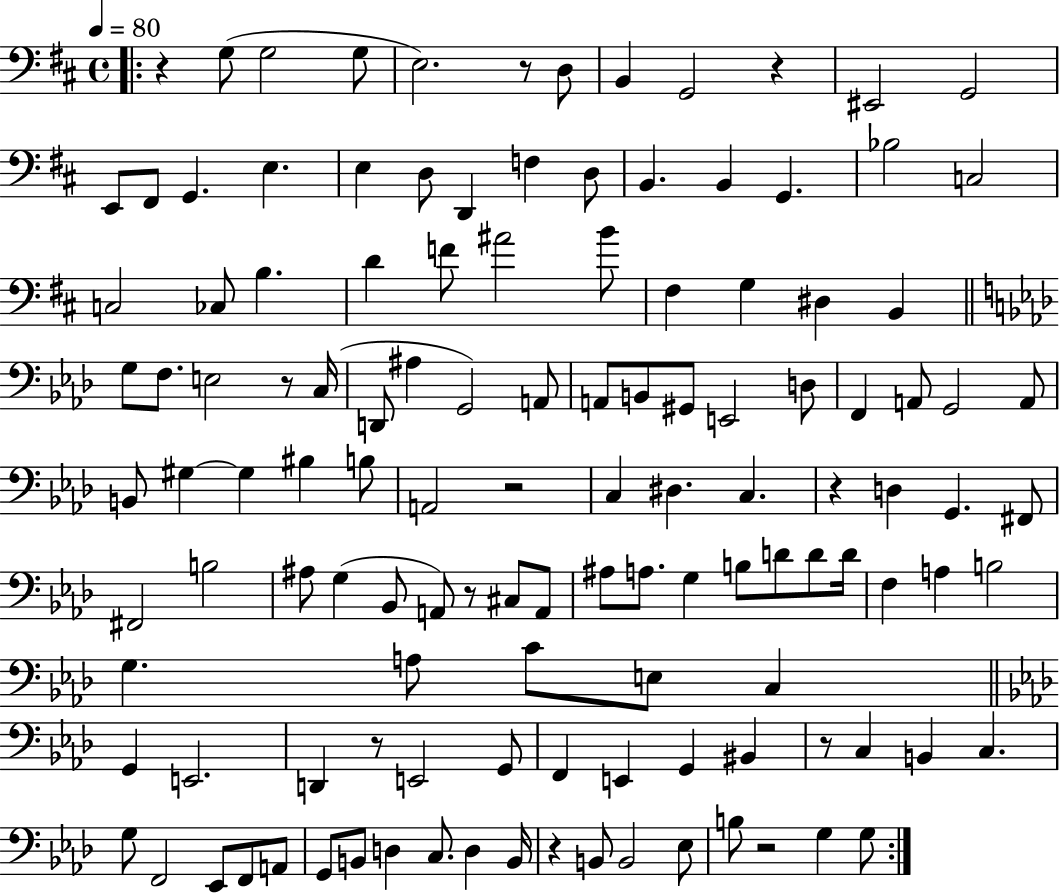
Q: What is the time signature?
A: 4/4